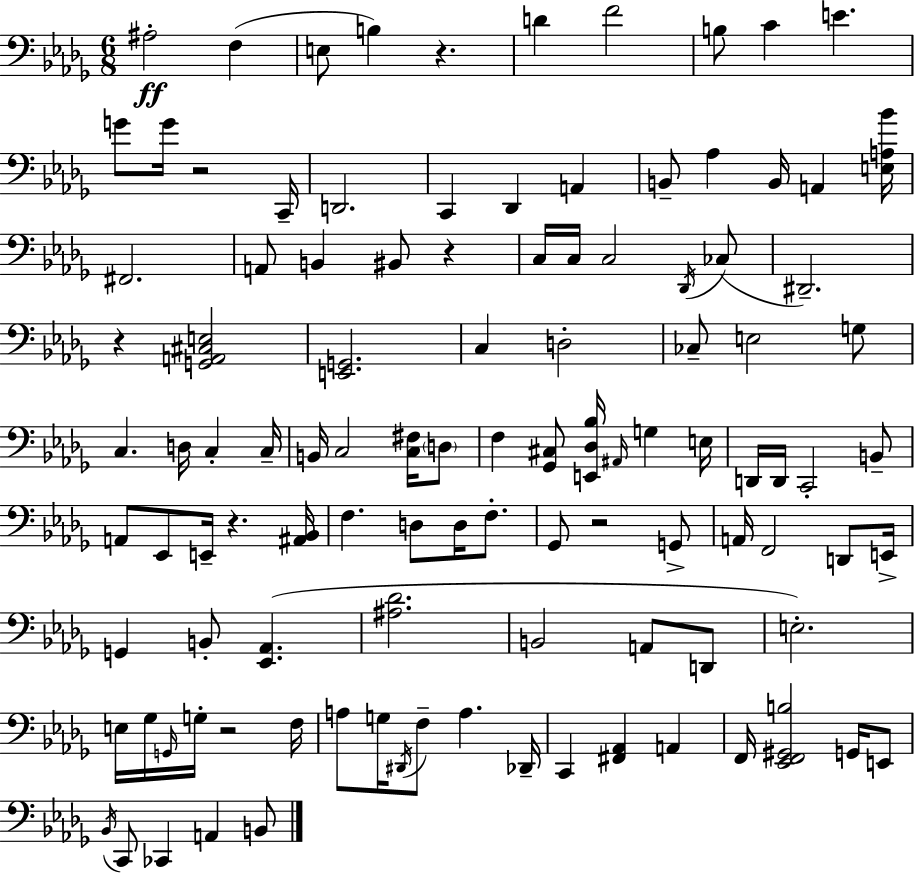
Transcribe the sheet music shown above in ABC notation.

X:1
T:
M:6/8
L:1/8
K:Bbm clef=bass
!ff!.^A,4 (F,2 | =E, =B,2) z3 | =D2 F4 | =B, C2 =E3 |
=G =G/2 z4 !tenuto!C,,/2 | =D,,6 | C,,2 D,,2 =A,,2 | !tenuto!=B,, A,2 =B,,/2 =A,,2 [=E,=A,_B]/2 |
^F,,6 | =A,, =B,,2 ^B,, z2 | C,/2 C,/2 C,4 {/D,,/2} (_C, | !tenuto!^D,,6) |
z2 [=G,,=A,,^C,=E,]4 | [=E,,=G,,]6 | C,2 .=D,4 | !tenuto!_C, =E,4 =G, |
C,3 =D,/2 .C,2 !tenuto!C,/2 | =B,,/2 C,4 [C,^F,]/2 =D, | F,2 [G,,^C,] [=E,,D,B,]/2 {^A,,/2} =G,2 =E,/2 | =D,,/2 =D,,/2 .C,,4 !tenuto!=B,, |
=A,, E,, !tenuto!=E,,/2 z3 [^A,,B,,]/2 | F,3 =D, =D,/2 .F,3/2 | G,, z4 !accent!=G,, | =A,,/2 F,,4 =D,, !accent!=E,,/2 |
=G,,2 .=B,, ([E,,A,,]3 | [^A,D]6 | =B,,4 =A,, =D,, | .=E,6) |
=E,/2 G,/2 {=G,,/2} .=G,/2 z4 F,/2 | =A, =G,/2 {/^D,,/2} !tenuto!F, =A,3 !tenuto!_D,,/2 | C,,2 [^F,,A,,]2 =A,,2 | F,,/2 [E,,F,,^G,,=B,]4 =G,,/2 =E,, |
{/B,,/2} C,, _C,,2 =A,,2 =B,, |]